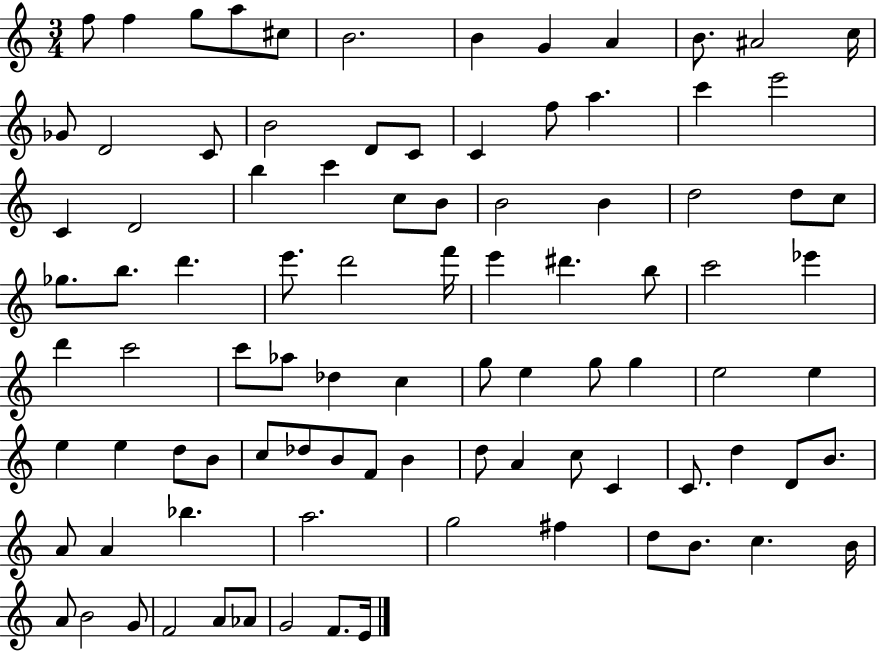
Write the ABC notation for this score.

X:1
T:
M:3/4
L:1/8
K:C
f f2 g a ^c | B6 | B2 G2 A2 | B3/2 ^A4 c/2 |
_G D4 C | B4 D C | C2 f a3 | c'2 e'4 |
C2 D4 | b2 c'2 c B | B4 B2 | d4 d c |
_g3/2 b3/2 d'3 | e'3/2 d'4 f'/2 | e'2 ^d'3 b | c'4 _e'2 |
d'2 c'4 | c' _a _d2 c2 | g e2 g g2 | e4 e2 |
e2 e2 d B | c _d B F B2 | d A2 c C2 | C3/2 d2 D B3/2 |
A A2 _b3 | a6 | g4 ^f2 | d B3/2 c3 B/2 |
A B4 G | F4 A _A | G4 F3/2 E/2 |]